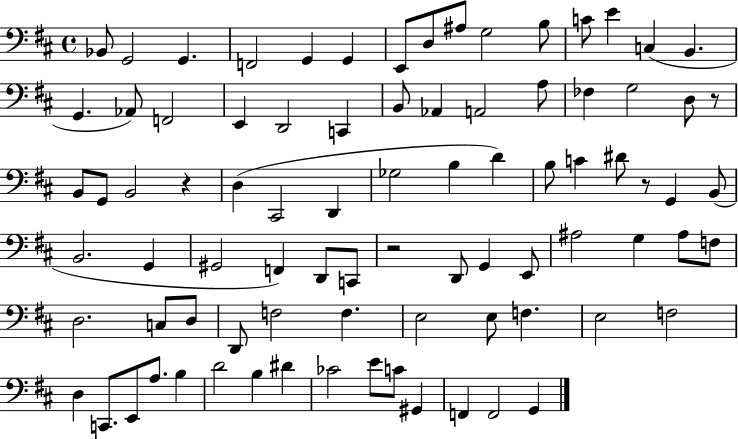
X:1
T:
M:C
L:1/8
K:D clef=bass
_B,, G,,4 G,,3 | =F,,4 G,,2 G,,2 | E,, D, ^A, G,4 B, | =C E2 (=C,2 B,,3 |
G,,3 _A,,) =F,,4 | E,,2 D,,4 =C,,2 | B,, _A,,2 =A,,4 =A, | _F,2 G,4 D, z |
B,, G,, B,,4 z2 | (D,2 C,,4 D,,2 | _G,4 B,2 D2) | B, =C2 ^D z G,,2 (B,, |
B,,6 G,,2 | ^G,,4 =F,,2) D,, =C,, | z4 D,, G,,2 E,, | ^A,4 G,2 ^A, =F, |
D,6 =C, D, | D,, =F,4 =F,3 | E,4 E, =F,3 | E,4 =F,4 |
D,2 =C,,3/2 E,, A,3/2 B,2 | D4 B,2 ^D2 | _C4 E =C ^G,,2 | =F,,2 =F,,4 G,,2 |]